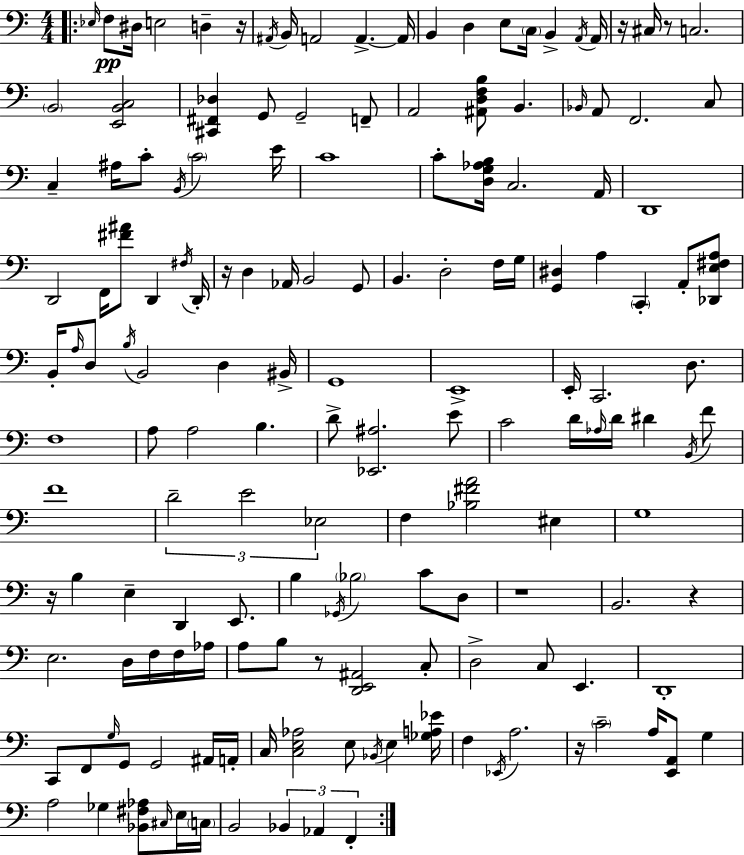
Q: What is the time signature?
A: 4/4